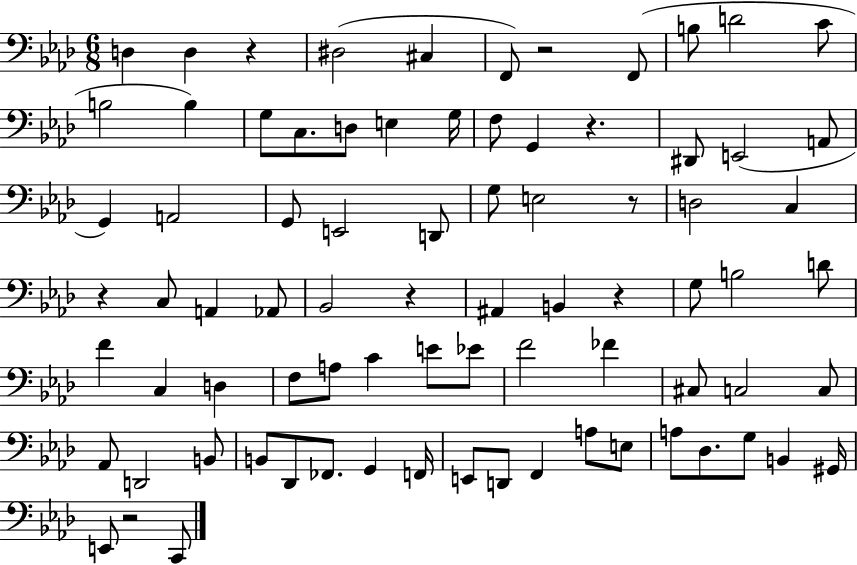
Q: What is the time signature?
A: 6/8